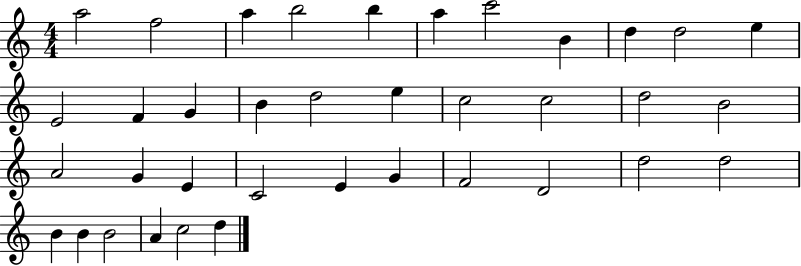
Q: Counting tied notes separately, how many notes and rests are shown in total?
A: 37